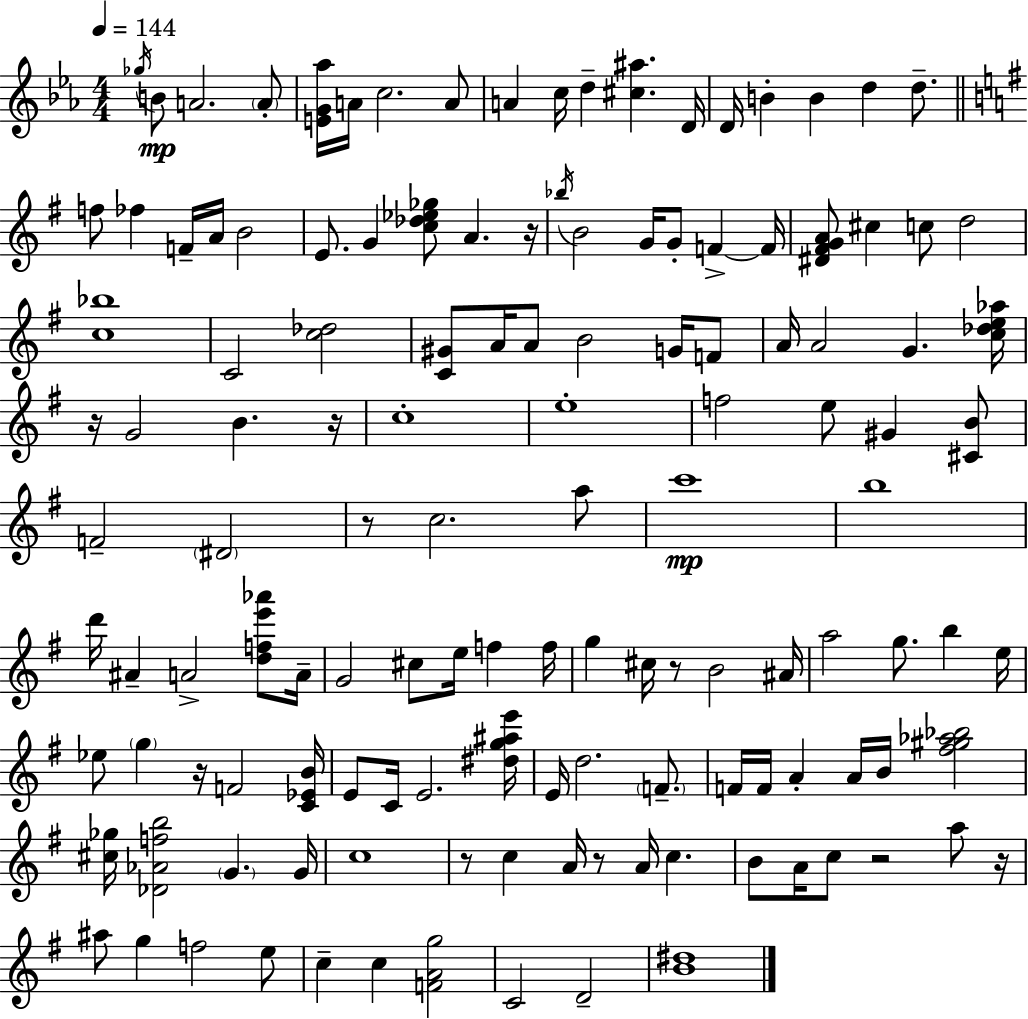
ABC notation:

X:1
T:
M:4/4
L:1/8
Q:1/4=144
K:Cm
{/_g/2} !mp!=B =A6 .=A | [=EGa]/2 =A/2 c6 =A | =A2 c/2 !tenuto!d2 [^c^a]3 D/2 | D/2 .=B2 =B2 d2 !tenuto!d3/2 ||
K:G
=f _f2 !tenuto!=F/2 A/2 B4 | E3/2 G2 [c_d_e_g] A3 z/2 | {/_b/2} =B4 G/2 .G !accent!=F2- =F/2 | [^DFGA] ^c2 =c =d4 |
[c_b]8 | C4 [c_d]4 | [C^G] A/2 A B4 =G/2 =F | A/2 A4 G3 [c_de_a]/2 |
z/2 G4 B3 z/2 | .c8 | .e8 | =f4 e ^G2 [^CB] |
!tenuto!=F4 ^D4 | z c6 a | !mp!c'8 | b8 |
d'/2 !tenuto!^A2 !accent!=A4 [d=fe'_a'] !tenuto!=A/2 | G4 ^c e/2 =f2 =f/2 | g2 ^c/2 z B4 ^A/2 | a4 g3/2 b2 e/2 |
_e g2 z/2 =F4 [C_EB]/2 | E C/2 E6 [^dg^ae']/2 | E/2 d6 !tenuto!=F3/2 | =F/2 =F/2 .A2 A/2 B/2 [^f^g_a_b]4 |
[^c_g]/2 [_D_A=fb]4 =G3 =G/2 | c8 | z c2 A/2 z A/2 c3 | B A/2 c z4 a z/2 |
^a g2 =f4 e | !tenuto!c2 c2 [=FAg]4 | C4 !tenuto!D4 | [B^d]8 |]